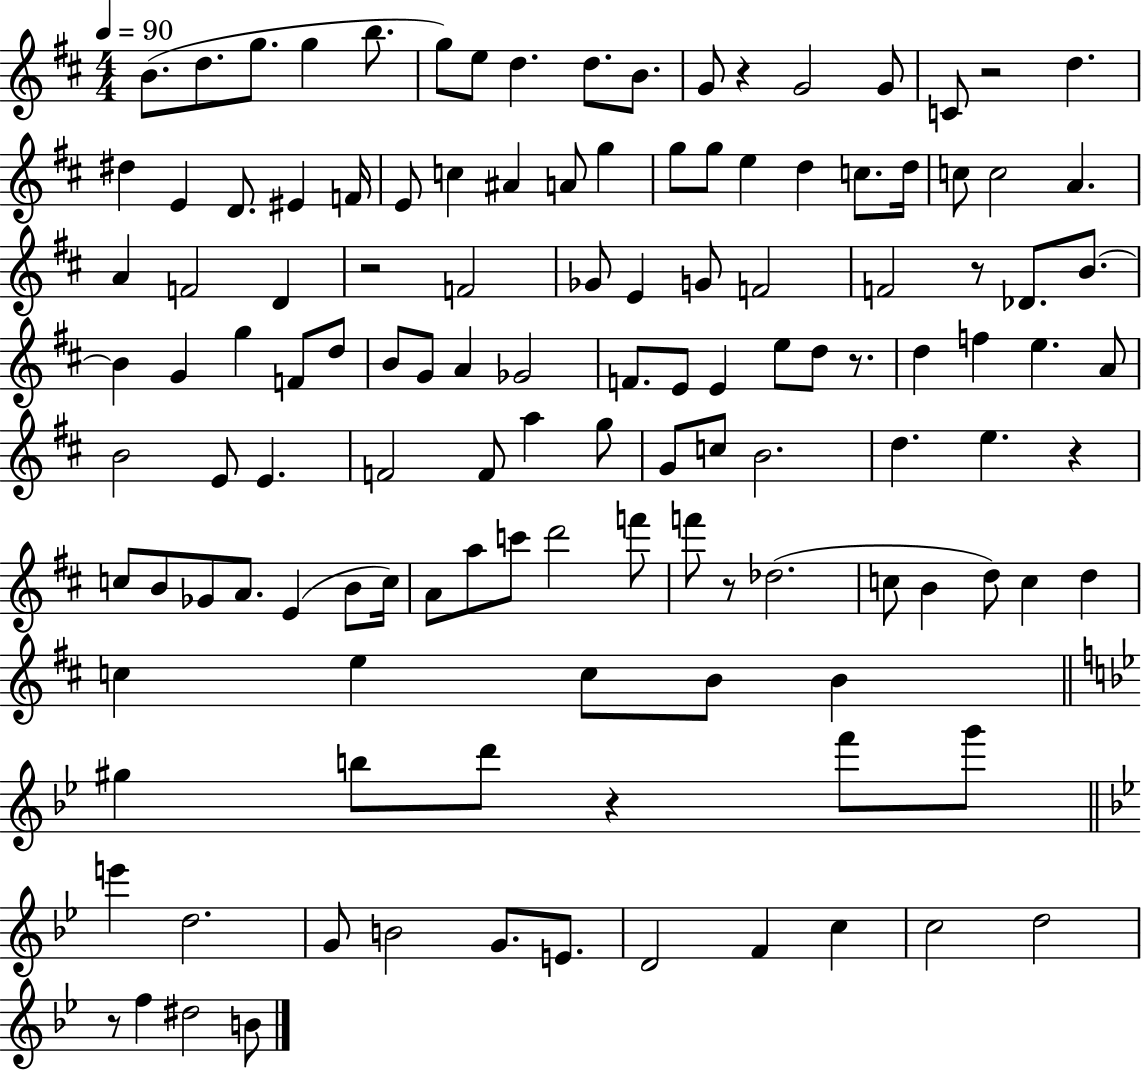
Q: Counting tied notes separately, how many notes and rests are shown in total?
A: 127